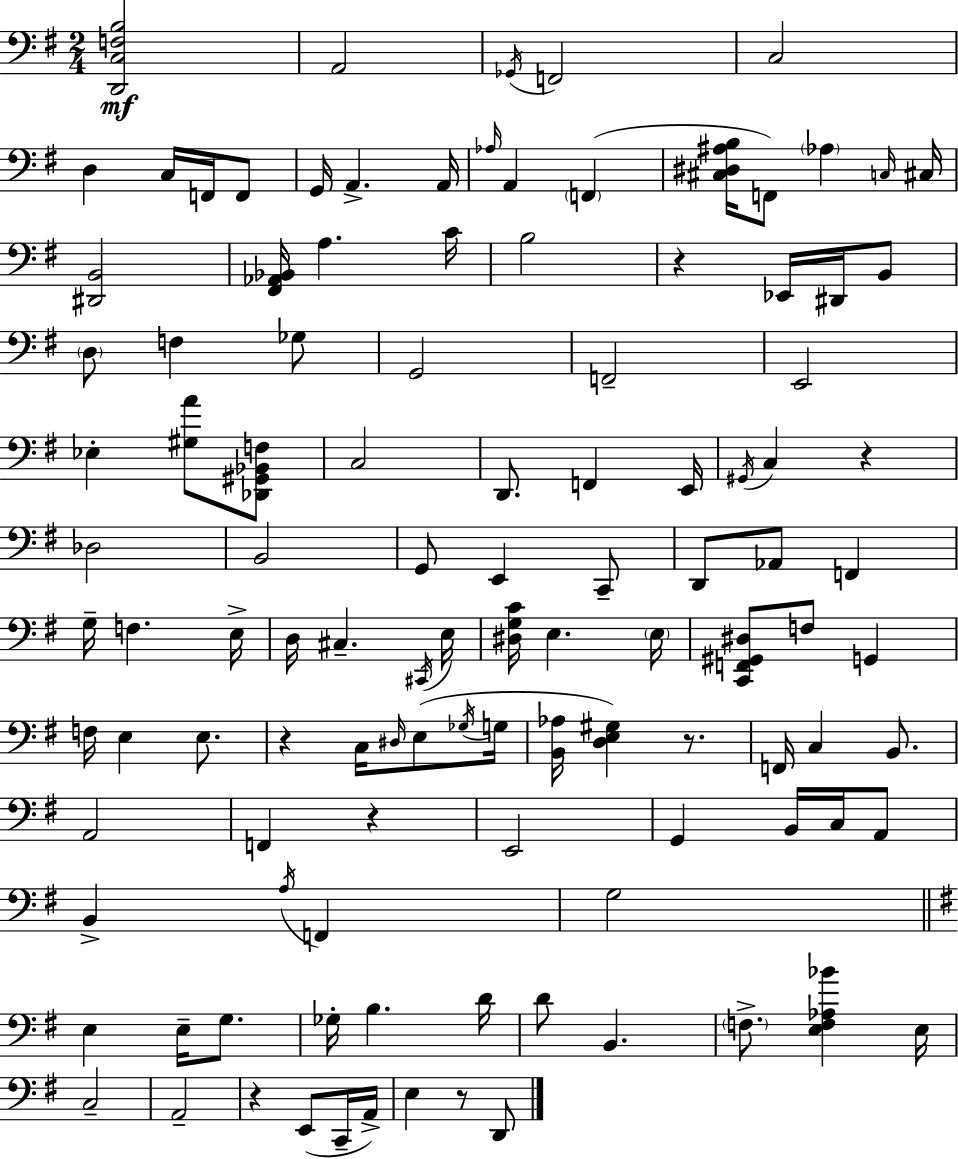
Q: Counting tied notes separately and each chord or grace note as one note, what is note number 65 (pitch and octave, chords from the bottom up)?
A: F3